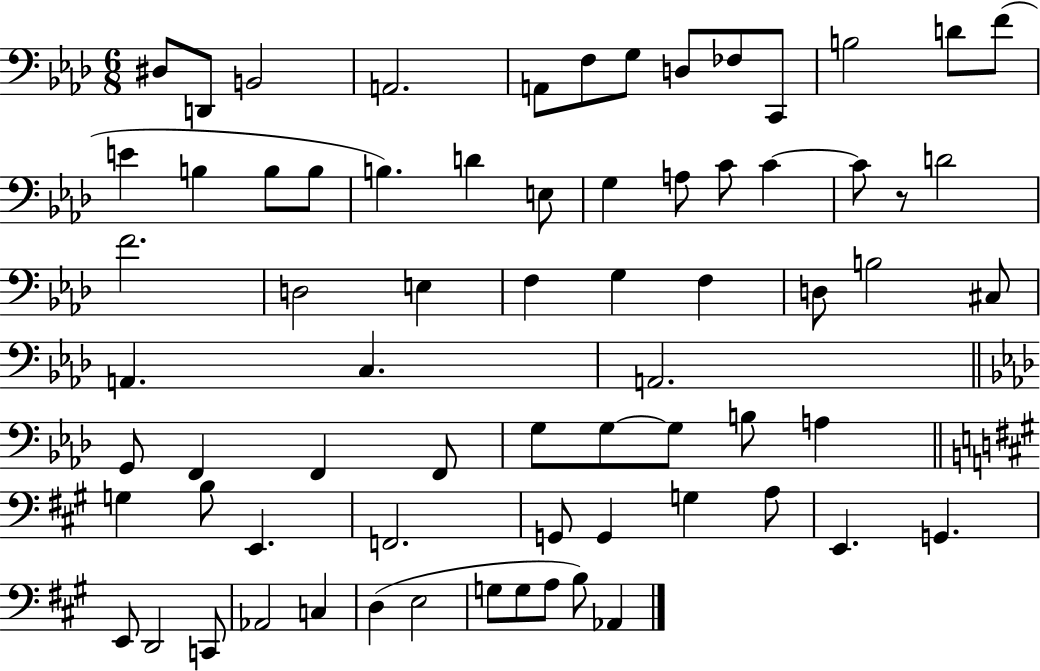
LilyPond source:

{
  \clef bass
  \numericTimeSignature
  \time 6/8
  \key aes \major
  dis8 d,8 b,2 | a,2. | a,8 f8 g8 d8 fes8 c,8 | b2 d'8 f'8( | \break e'4 b4 b8 b8 | b4.) d'4 e8 | g4 a8 c'8 c'4~ | c'8 r8 d'2 | \break f'2. | d2 e4 | f4 g4 f4 | d8 b2 cis8 | \break a,4. c4. | a,2. | \bar "||" \break \key f \minor g,8 f,4 f,4 f,8 | g8 g8~ g8 b8 a4 | \bar "||" \break \key a \major g4 b8 e,4. | f,2. | g,8 g,4 g4 a8 | e,4. g,4. | \break e,8 d,2 c,8 | aes,2 c4 | d4( e2 | g8 g8 a8 b8) aes,4 | \break \bar "|."
}